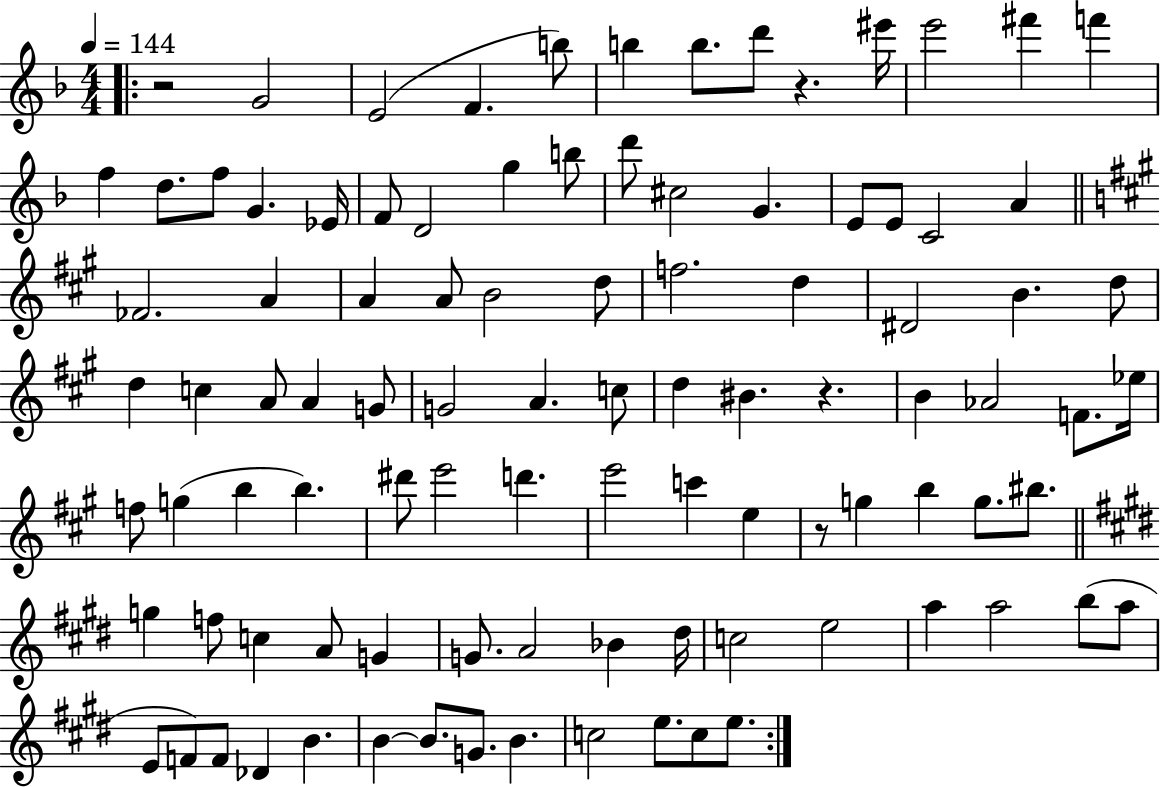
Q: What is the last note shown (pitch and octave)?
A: E5